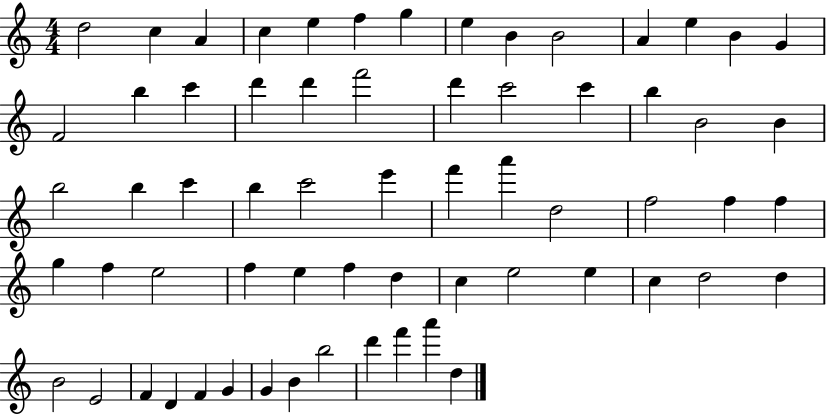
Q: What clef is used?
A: treble